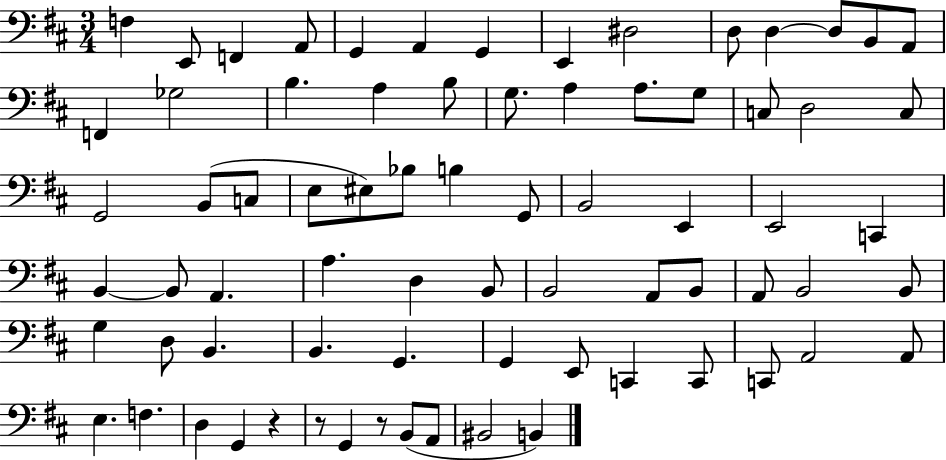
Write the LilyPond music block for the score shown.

{
  \clef bass
  \numericTimeSignature
  \time 3/4
  \key d \major
  f4 e,8 f,4 a,8 | g,4 a,4 g,4 | e,4 dis2 | d8 d4~ d8 b,8 a,8 | \break f,4 ges2 | b4. a4 b8 | g8. a4 a8. g8 | c8 d2 c8 | \break g,2 b,8( c8 | e8 eis8) bes8 b4 g,8 | b,2 e,4 | e,2 c,4 | \break b,4~ b,8 a,4. | a4. d4 b,8 | b,2 a,8 b,8 | a,8 b,2 b,8 | \break g4 d8 b,4. | b,4. g,4. | g,4 e,8 c,4 c,8 | c,8 a,2 a,8 | \break e4. f4. | d4 g,4 r4 | r8 g,4 r8 b,8( a,8 | bis,2 b,4) | \break \bar "|."
}